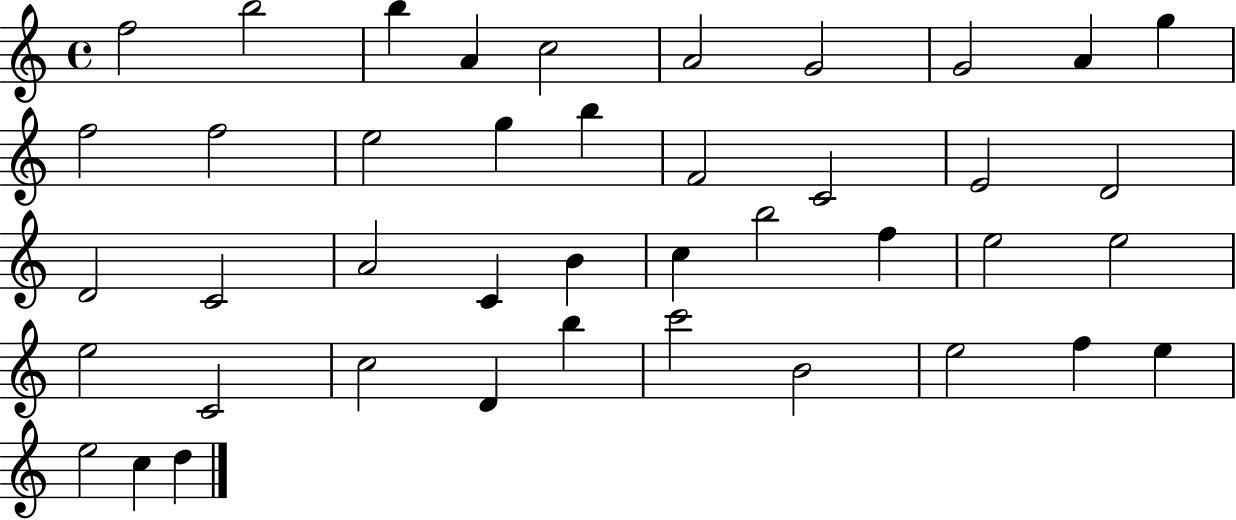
F5/h B5/h B5/q A4/q C5/h A4/h G4/h G4/h A4/q G5/q F5/h F5/h E5/h G5/q B5/q F4/h C4/h E4/h D4/h D4/h C4/h A4/h C4/q B4/q C5/q B5/h F5/q E5/h E5/h E5/h C4/h C5/h D4/q B5/q C6/h B4/h E5/h F5/q E5/q E5/h C5/q D5/q